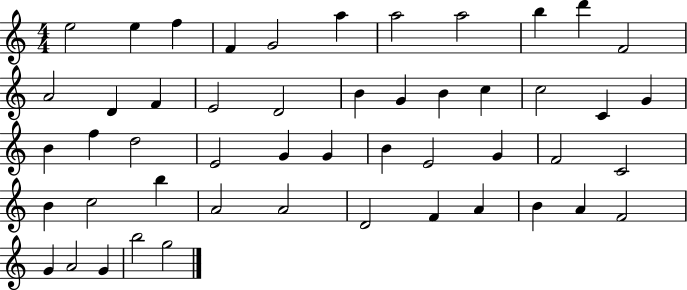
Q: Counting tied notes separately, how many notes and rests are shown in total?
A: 50